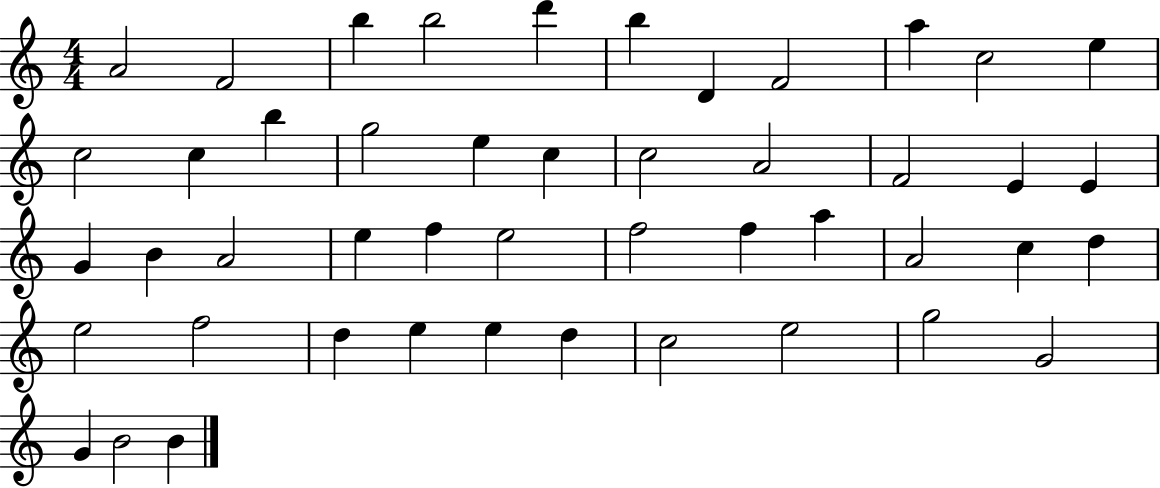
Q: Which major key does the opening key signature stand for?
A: C major